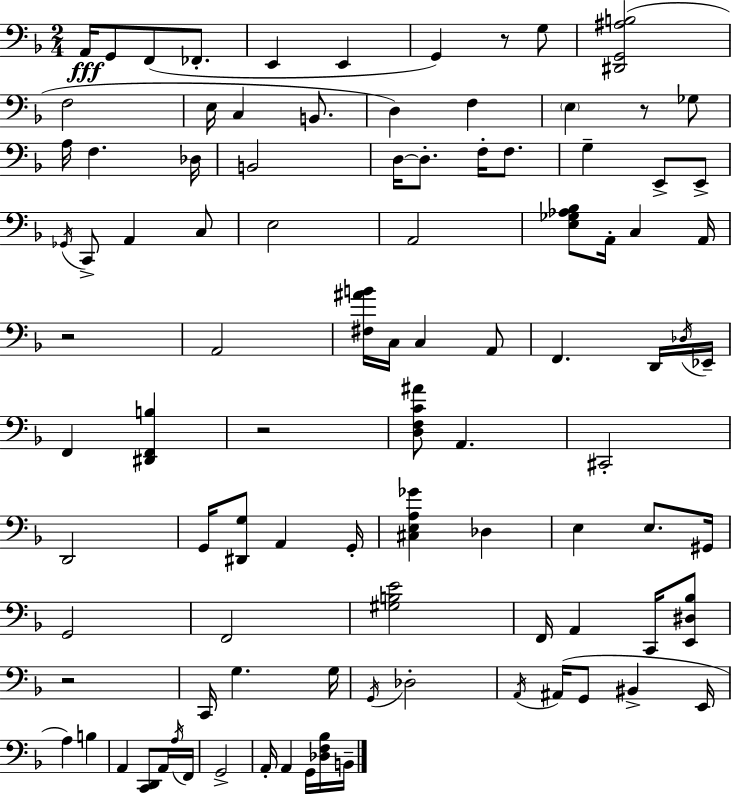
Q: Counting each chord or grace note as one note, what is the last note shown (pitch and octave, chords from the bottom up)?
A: B2